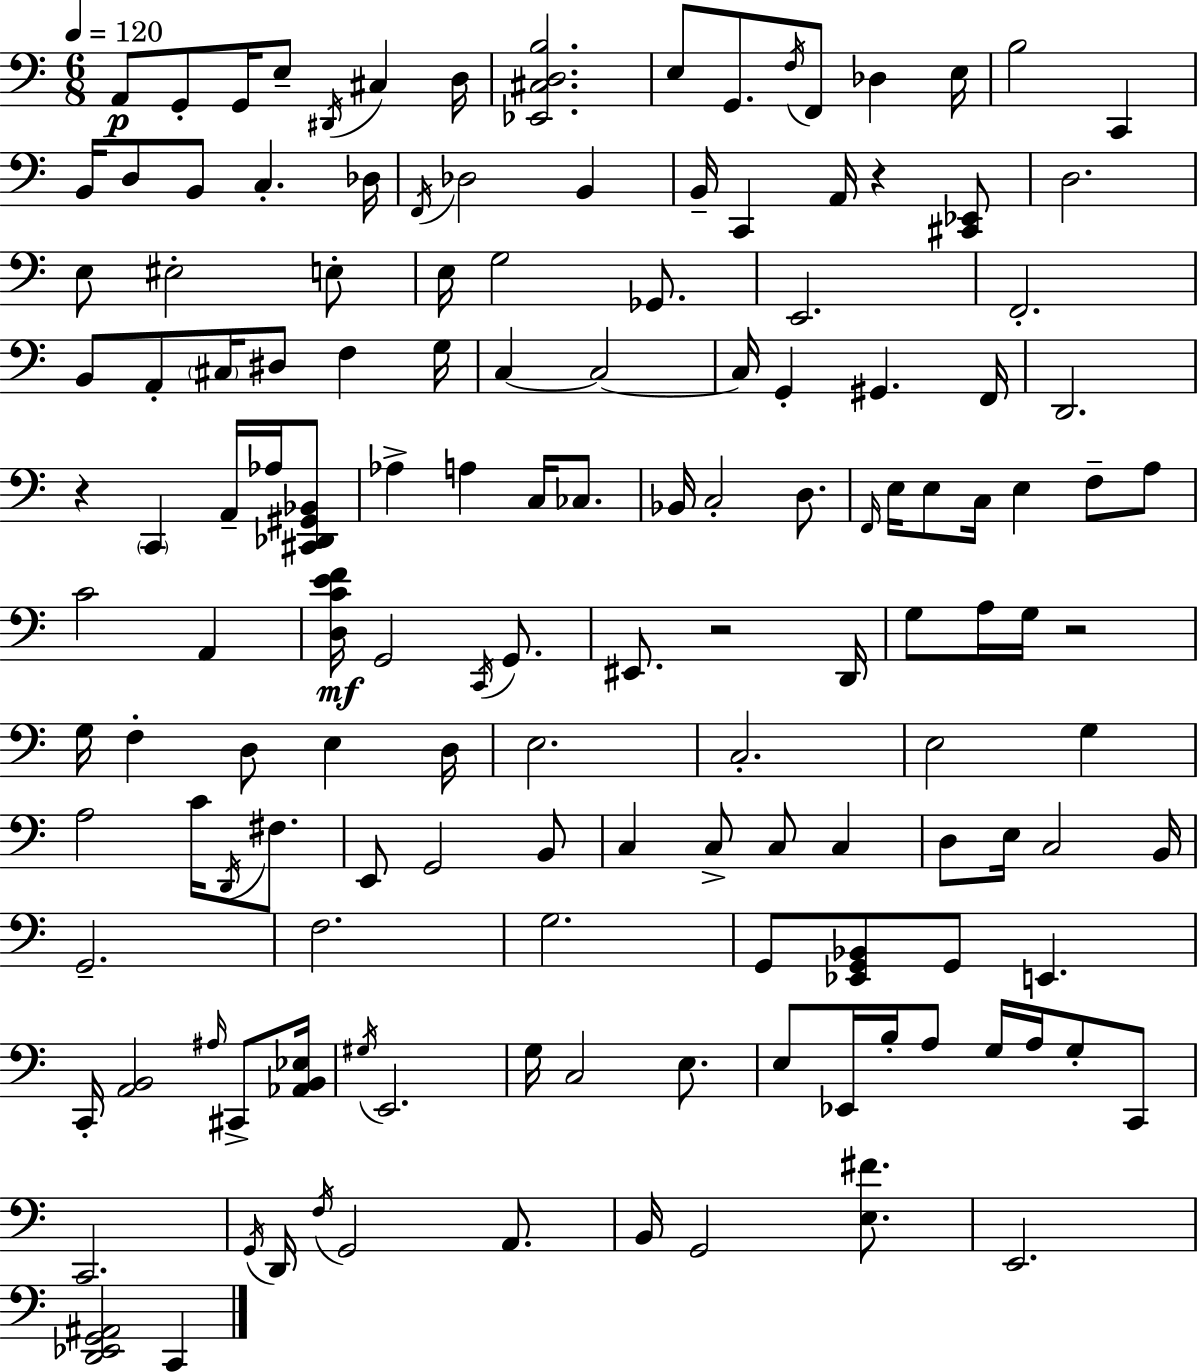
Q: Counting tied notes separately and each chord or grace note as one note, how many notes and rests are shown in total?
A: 144